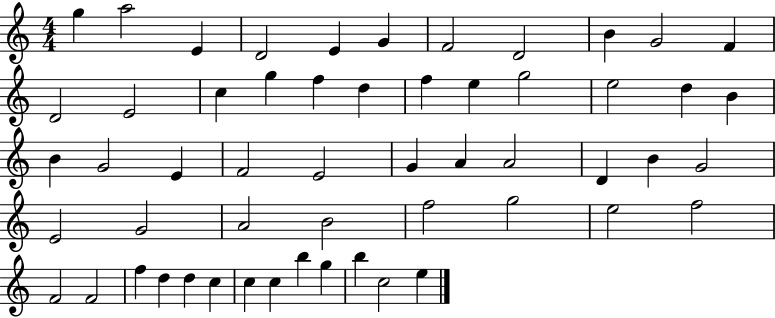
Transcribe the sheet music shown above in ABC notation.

X:1
T:
M:4/4
L:1/8
K:C
g2 a4 E2 | D4 E2 G2 | F4 D4 | B2 G4 F2 |
D4 E4 | c2 g2 f2 d2 | f2 e2 g4 | e4 d2 B2 |
B2 G4 E2 | F4 E4 | G2 A2 A4 | D2 B2 G4 |
E4 G4 | A4 B4 | f4 g4 | e4 f4 |
F4 F4 | f2 d2 d2 c2 | c2 c2 b2 g2 | b2 c4 e2 |]